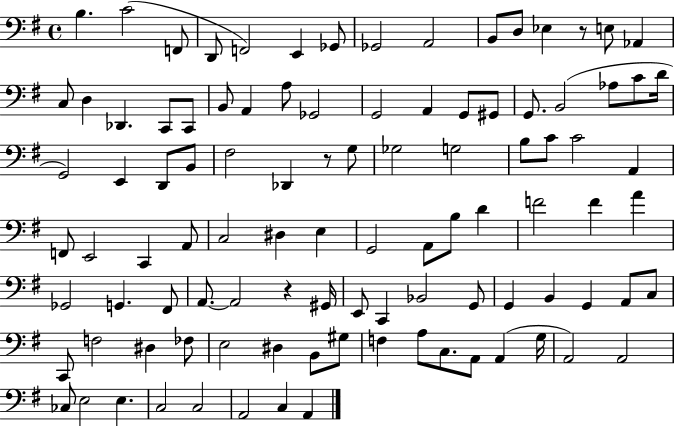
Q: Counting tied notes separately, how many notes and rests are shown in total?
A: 101